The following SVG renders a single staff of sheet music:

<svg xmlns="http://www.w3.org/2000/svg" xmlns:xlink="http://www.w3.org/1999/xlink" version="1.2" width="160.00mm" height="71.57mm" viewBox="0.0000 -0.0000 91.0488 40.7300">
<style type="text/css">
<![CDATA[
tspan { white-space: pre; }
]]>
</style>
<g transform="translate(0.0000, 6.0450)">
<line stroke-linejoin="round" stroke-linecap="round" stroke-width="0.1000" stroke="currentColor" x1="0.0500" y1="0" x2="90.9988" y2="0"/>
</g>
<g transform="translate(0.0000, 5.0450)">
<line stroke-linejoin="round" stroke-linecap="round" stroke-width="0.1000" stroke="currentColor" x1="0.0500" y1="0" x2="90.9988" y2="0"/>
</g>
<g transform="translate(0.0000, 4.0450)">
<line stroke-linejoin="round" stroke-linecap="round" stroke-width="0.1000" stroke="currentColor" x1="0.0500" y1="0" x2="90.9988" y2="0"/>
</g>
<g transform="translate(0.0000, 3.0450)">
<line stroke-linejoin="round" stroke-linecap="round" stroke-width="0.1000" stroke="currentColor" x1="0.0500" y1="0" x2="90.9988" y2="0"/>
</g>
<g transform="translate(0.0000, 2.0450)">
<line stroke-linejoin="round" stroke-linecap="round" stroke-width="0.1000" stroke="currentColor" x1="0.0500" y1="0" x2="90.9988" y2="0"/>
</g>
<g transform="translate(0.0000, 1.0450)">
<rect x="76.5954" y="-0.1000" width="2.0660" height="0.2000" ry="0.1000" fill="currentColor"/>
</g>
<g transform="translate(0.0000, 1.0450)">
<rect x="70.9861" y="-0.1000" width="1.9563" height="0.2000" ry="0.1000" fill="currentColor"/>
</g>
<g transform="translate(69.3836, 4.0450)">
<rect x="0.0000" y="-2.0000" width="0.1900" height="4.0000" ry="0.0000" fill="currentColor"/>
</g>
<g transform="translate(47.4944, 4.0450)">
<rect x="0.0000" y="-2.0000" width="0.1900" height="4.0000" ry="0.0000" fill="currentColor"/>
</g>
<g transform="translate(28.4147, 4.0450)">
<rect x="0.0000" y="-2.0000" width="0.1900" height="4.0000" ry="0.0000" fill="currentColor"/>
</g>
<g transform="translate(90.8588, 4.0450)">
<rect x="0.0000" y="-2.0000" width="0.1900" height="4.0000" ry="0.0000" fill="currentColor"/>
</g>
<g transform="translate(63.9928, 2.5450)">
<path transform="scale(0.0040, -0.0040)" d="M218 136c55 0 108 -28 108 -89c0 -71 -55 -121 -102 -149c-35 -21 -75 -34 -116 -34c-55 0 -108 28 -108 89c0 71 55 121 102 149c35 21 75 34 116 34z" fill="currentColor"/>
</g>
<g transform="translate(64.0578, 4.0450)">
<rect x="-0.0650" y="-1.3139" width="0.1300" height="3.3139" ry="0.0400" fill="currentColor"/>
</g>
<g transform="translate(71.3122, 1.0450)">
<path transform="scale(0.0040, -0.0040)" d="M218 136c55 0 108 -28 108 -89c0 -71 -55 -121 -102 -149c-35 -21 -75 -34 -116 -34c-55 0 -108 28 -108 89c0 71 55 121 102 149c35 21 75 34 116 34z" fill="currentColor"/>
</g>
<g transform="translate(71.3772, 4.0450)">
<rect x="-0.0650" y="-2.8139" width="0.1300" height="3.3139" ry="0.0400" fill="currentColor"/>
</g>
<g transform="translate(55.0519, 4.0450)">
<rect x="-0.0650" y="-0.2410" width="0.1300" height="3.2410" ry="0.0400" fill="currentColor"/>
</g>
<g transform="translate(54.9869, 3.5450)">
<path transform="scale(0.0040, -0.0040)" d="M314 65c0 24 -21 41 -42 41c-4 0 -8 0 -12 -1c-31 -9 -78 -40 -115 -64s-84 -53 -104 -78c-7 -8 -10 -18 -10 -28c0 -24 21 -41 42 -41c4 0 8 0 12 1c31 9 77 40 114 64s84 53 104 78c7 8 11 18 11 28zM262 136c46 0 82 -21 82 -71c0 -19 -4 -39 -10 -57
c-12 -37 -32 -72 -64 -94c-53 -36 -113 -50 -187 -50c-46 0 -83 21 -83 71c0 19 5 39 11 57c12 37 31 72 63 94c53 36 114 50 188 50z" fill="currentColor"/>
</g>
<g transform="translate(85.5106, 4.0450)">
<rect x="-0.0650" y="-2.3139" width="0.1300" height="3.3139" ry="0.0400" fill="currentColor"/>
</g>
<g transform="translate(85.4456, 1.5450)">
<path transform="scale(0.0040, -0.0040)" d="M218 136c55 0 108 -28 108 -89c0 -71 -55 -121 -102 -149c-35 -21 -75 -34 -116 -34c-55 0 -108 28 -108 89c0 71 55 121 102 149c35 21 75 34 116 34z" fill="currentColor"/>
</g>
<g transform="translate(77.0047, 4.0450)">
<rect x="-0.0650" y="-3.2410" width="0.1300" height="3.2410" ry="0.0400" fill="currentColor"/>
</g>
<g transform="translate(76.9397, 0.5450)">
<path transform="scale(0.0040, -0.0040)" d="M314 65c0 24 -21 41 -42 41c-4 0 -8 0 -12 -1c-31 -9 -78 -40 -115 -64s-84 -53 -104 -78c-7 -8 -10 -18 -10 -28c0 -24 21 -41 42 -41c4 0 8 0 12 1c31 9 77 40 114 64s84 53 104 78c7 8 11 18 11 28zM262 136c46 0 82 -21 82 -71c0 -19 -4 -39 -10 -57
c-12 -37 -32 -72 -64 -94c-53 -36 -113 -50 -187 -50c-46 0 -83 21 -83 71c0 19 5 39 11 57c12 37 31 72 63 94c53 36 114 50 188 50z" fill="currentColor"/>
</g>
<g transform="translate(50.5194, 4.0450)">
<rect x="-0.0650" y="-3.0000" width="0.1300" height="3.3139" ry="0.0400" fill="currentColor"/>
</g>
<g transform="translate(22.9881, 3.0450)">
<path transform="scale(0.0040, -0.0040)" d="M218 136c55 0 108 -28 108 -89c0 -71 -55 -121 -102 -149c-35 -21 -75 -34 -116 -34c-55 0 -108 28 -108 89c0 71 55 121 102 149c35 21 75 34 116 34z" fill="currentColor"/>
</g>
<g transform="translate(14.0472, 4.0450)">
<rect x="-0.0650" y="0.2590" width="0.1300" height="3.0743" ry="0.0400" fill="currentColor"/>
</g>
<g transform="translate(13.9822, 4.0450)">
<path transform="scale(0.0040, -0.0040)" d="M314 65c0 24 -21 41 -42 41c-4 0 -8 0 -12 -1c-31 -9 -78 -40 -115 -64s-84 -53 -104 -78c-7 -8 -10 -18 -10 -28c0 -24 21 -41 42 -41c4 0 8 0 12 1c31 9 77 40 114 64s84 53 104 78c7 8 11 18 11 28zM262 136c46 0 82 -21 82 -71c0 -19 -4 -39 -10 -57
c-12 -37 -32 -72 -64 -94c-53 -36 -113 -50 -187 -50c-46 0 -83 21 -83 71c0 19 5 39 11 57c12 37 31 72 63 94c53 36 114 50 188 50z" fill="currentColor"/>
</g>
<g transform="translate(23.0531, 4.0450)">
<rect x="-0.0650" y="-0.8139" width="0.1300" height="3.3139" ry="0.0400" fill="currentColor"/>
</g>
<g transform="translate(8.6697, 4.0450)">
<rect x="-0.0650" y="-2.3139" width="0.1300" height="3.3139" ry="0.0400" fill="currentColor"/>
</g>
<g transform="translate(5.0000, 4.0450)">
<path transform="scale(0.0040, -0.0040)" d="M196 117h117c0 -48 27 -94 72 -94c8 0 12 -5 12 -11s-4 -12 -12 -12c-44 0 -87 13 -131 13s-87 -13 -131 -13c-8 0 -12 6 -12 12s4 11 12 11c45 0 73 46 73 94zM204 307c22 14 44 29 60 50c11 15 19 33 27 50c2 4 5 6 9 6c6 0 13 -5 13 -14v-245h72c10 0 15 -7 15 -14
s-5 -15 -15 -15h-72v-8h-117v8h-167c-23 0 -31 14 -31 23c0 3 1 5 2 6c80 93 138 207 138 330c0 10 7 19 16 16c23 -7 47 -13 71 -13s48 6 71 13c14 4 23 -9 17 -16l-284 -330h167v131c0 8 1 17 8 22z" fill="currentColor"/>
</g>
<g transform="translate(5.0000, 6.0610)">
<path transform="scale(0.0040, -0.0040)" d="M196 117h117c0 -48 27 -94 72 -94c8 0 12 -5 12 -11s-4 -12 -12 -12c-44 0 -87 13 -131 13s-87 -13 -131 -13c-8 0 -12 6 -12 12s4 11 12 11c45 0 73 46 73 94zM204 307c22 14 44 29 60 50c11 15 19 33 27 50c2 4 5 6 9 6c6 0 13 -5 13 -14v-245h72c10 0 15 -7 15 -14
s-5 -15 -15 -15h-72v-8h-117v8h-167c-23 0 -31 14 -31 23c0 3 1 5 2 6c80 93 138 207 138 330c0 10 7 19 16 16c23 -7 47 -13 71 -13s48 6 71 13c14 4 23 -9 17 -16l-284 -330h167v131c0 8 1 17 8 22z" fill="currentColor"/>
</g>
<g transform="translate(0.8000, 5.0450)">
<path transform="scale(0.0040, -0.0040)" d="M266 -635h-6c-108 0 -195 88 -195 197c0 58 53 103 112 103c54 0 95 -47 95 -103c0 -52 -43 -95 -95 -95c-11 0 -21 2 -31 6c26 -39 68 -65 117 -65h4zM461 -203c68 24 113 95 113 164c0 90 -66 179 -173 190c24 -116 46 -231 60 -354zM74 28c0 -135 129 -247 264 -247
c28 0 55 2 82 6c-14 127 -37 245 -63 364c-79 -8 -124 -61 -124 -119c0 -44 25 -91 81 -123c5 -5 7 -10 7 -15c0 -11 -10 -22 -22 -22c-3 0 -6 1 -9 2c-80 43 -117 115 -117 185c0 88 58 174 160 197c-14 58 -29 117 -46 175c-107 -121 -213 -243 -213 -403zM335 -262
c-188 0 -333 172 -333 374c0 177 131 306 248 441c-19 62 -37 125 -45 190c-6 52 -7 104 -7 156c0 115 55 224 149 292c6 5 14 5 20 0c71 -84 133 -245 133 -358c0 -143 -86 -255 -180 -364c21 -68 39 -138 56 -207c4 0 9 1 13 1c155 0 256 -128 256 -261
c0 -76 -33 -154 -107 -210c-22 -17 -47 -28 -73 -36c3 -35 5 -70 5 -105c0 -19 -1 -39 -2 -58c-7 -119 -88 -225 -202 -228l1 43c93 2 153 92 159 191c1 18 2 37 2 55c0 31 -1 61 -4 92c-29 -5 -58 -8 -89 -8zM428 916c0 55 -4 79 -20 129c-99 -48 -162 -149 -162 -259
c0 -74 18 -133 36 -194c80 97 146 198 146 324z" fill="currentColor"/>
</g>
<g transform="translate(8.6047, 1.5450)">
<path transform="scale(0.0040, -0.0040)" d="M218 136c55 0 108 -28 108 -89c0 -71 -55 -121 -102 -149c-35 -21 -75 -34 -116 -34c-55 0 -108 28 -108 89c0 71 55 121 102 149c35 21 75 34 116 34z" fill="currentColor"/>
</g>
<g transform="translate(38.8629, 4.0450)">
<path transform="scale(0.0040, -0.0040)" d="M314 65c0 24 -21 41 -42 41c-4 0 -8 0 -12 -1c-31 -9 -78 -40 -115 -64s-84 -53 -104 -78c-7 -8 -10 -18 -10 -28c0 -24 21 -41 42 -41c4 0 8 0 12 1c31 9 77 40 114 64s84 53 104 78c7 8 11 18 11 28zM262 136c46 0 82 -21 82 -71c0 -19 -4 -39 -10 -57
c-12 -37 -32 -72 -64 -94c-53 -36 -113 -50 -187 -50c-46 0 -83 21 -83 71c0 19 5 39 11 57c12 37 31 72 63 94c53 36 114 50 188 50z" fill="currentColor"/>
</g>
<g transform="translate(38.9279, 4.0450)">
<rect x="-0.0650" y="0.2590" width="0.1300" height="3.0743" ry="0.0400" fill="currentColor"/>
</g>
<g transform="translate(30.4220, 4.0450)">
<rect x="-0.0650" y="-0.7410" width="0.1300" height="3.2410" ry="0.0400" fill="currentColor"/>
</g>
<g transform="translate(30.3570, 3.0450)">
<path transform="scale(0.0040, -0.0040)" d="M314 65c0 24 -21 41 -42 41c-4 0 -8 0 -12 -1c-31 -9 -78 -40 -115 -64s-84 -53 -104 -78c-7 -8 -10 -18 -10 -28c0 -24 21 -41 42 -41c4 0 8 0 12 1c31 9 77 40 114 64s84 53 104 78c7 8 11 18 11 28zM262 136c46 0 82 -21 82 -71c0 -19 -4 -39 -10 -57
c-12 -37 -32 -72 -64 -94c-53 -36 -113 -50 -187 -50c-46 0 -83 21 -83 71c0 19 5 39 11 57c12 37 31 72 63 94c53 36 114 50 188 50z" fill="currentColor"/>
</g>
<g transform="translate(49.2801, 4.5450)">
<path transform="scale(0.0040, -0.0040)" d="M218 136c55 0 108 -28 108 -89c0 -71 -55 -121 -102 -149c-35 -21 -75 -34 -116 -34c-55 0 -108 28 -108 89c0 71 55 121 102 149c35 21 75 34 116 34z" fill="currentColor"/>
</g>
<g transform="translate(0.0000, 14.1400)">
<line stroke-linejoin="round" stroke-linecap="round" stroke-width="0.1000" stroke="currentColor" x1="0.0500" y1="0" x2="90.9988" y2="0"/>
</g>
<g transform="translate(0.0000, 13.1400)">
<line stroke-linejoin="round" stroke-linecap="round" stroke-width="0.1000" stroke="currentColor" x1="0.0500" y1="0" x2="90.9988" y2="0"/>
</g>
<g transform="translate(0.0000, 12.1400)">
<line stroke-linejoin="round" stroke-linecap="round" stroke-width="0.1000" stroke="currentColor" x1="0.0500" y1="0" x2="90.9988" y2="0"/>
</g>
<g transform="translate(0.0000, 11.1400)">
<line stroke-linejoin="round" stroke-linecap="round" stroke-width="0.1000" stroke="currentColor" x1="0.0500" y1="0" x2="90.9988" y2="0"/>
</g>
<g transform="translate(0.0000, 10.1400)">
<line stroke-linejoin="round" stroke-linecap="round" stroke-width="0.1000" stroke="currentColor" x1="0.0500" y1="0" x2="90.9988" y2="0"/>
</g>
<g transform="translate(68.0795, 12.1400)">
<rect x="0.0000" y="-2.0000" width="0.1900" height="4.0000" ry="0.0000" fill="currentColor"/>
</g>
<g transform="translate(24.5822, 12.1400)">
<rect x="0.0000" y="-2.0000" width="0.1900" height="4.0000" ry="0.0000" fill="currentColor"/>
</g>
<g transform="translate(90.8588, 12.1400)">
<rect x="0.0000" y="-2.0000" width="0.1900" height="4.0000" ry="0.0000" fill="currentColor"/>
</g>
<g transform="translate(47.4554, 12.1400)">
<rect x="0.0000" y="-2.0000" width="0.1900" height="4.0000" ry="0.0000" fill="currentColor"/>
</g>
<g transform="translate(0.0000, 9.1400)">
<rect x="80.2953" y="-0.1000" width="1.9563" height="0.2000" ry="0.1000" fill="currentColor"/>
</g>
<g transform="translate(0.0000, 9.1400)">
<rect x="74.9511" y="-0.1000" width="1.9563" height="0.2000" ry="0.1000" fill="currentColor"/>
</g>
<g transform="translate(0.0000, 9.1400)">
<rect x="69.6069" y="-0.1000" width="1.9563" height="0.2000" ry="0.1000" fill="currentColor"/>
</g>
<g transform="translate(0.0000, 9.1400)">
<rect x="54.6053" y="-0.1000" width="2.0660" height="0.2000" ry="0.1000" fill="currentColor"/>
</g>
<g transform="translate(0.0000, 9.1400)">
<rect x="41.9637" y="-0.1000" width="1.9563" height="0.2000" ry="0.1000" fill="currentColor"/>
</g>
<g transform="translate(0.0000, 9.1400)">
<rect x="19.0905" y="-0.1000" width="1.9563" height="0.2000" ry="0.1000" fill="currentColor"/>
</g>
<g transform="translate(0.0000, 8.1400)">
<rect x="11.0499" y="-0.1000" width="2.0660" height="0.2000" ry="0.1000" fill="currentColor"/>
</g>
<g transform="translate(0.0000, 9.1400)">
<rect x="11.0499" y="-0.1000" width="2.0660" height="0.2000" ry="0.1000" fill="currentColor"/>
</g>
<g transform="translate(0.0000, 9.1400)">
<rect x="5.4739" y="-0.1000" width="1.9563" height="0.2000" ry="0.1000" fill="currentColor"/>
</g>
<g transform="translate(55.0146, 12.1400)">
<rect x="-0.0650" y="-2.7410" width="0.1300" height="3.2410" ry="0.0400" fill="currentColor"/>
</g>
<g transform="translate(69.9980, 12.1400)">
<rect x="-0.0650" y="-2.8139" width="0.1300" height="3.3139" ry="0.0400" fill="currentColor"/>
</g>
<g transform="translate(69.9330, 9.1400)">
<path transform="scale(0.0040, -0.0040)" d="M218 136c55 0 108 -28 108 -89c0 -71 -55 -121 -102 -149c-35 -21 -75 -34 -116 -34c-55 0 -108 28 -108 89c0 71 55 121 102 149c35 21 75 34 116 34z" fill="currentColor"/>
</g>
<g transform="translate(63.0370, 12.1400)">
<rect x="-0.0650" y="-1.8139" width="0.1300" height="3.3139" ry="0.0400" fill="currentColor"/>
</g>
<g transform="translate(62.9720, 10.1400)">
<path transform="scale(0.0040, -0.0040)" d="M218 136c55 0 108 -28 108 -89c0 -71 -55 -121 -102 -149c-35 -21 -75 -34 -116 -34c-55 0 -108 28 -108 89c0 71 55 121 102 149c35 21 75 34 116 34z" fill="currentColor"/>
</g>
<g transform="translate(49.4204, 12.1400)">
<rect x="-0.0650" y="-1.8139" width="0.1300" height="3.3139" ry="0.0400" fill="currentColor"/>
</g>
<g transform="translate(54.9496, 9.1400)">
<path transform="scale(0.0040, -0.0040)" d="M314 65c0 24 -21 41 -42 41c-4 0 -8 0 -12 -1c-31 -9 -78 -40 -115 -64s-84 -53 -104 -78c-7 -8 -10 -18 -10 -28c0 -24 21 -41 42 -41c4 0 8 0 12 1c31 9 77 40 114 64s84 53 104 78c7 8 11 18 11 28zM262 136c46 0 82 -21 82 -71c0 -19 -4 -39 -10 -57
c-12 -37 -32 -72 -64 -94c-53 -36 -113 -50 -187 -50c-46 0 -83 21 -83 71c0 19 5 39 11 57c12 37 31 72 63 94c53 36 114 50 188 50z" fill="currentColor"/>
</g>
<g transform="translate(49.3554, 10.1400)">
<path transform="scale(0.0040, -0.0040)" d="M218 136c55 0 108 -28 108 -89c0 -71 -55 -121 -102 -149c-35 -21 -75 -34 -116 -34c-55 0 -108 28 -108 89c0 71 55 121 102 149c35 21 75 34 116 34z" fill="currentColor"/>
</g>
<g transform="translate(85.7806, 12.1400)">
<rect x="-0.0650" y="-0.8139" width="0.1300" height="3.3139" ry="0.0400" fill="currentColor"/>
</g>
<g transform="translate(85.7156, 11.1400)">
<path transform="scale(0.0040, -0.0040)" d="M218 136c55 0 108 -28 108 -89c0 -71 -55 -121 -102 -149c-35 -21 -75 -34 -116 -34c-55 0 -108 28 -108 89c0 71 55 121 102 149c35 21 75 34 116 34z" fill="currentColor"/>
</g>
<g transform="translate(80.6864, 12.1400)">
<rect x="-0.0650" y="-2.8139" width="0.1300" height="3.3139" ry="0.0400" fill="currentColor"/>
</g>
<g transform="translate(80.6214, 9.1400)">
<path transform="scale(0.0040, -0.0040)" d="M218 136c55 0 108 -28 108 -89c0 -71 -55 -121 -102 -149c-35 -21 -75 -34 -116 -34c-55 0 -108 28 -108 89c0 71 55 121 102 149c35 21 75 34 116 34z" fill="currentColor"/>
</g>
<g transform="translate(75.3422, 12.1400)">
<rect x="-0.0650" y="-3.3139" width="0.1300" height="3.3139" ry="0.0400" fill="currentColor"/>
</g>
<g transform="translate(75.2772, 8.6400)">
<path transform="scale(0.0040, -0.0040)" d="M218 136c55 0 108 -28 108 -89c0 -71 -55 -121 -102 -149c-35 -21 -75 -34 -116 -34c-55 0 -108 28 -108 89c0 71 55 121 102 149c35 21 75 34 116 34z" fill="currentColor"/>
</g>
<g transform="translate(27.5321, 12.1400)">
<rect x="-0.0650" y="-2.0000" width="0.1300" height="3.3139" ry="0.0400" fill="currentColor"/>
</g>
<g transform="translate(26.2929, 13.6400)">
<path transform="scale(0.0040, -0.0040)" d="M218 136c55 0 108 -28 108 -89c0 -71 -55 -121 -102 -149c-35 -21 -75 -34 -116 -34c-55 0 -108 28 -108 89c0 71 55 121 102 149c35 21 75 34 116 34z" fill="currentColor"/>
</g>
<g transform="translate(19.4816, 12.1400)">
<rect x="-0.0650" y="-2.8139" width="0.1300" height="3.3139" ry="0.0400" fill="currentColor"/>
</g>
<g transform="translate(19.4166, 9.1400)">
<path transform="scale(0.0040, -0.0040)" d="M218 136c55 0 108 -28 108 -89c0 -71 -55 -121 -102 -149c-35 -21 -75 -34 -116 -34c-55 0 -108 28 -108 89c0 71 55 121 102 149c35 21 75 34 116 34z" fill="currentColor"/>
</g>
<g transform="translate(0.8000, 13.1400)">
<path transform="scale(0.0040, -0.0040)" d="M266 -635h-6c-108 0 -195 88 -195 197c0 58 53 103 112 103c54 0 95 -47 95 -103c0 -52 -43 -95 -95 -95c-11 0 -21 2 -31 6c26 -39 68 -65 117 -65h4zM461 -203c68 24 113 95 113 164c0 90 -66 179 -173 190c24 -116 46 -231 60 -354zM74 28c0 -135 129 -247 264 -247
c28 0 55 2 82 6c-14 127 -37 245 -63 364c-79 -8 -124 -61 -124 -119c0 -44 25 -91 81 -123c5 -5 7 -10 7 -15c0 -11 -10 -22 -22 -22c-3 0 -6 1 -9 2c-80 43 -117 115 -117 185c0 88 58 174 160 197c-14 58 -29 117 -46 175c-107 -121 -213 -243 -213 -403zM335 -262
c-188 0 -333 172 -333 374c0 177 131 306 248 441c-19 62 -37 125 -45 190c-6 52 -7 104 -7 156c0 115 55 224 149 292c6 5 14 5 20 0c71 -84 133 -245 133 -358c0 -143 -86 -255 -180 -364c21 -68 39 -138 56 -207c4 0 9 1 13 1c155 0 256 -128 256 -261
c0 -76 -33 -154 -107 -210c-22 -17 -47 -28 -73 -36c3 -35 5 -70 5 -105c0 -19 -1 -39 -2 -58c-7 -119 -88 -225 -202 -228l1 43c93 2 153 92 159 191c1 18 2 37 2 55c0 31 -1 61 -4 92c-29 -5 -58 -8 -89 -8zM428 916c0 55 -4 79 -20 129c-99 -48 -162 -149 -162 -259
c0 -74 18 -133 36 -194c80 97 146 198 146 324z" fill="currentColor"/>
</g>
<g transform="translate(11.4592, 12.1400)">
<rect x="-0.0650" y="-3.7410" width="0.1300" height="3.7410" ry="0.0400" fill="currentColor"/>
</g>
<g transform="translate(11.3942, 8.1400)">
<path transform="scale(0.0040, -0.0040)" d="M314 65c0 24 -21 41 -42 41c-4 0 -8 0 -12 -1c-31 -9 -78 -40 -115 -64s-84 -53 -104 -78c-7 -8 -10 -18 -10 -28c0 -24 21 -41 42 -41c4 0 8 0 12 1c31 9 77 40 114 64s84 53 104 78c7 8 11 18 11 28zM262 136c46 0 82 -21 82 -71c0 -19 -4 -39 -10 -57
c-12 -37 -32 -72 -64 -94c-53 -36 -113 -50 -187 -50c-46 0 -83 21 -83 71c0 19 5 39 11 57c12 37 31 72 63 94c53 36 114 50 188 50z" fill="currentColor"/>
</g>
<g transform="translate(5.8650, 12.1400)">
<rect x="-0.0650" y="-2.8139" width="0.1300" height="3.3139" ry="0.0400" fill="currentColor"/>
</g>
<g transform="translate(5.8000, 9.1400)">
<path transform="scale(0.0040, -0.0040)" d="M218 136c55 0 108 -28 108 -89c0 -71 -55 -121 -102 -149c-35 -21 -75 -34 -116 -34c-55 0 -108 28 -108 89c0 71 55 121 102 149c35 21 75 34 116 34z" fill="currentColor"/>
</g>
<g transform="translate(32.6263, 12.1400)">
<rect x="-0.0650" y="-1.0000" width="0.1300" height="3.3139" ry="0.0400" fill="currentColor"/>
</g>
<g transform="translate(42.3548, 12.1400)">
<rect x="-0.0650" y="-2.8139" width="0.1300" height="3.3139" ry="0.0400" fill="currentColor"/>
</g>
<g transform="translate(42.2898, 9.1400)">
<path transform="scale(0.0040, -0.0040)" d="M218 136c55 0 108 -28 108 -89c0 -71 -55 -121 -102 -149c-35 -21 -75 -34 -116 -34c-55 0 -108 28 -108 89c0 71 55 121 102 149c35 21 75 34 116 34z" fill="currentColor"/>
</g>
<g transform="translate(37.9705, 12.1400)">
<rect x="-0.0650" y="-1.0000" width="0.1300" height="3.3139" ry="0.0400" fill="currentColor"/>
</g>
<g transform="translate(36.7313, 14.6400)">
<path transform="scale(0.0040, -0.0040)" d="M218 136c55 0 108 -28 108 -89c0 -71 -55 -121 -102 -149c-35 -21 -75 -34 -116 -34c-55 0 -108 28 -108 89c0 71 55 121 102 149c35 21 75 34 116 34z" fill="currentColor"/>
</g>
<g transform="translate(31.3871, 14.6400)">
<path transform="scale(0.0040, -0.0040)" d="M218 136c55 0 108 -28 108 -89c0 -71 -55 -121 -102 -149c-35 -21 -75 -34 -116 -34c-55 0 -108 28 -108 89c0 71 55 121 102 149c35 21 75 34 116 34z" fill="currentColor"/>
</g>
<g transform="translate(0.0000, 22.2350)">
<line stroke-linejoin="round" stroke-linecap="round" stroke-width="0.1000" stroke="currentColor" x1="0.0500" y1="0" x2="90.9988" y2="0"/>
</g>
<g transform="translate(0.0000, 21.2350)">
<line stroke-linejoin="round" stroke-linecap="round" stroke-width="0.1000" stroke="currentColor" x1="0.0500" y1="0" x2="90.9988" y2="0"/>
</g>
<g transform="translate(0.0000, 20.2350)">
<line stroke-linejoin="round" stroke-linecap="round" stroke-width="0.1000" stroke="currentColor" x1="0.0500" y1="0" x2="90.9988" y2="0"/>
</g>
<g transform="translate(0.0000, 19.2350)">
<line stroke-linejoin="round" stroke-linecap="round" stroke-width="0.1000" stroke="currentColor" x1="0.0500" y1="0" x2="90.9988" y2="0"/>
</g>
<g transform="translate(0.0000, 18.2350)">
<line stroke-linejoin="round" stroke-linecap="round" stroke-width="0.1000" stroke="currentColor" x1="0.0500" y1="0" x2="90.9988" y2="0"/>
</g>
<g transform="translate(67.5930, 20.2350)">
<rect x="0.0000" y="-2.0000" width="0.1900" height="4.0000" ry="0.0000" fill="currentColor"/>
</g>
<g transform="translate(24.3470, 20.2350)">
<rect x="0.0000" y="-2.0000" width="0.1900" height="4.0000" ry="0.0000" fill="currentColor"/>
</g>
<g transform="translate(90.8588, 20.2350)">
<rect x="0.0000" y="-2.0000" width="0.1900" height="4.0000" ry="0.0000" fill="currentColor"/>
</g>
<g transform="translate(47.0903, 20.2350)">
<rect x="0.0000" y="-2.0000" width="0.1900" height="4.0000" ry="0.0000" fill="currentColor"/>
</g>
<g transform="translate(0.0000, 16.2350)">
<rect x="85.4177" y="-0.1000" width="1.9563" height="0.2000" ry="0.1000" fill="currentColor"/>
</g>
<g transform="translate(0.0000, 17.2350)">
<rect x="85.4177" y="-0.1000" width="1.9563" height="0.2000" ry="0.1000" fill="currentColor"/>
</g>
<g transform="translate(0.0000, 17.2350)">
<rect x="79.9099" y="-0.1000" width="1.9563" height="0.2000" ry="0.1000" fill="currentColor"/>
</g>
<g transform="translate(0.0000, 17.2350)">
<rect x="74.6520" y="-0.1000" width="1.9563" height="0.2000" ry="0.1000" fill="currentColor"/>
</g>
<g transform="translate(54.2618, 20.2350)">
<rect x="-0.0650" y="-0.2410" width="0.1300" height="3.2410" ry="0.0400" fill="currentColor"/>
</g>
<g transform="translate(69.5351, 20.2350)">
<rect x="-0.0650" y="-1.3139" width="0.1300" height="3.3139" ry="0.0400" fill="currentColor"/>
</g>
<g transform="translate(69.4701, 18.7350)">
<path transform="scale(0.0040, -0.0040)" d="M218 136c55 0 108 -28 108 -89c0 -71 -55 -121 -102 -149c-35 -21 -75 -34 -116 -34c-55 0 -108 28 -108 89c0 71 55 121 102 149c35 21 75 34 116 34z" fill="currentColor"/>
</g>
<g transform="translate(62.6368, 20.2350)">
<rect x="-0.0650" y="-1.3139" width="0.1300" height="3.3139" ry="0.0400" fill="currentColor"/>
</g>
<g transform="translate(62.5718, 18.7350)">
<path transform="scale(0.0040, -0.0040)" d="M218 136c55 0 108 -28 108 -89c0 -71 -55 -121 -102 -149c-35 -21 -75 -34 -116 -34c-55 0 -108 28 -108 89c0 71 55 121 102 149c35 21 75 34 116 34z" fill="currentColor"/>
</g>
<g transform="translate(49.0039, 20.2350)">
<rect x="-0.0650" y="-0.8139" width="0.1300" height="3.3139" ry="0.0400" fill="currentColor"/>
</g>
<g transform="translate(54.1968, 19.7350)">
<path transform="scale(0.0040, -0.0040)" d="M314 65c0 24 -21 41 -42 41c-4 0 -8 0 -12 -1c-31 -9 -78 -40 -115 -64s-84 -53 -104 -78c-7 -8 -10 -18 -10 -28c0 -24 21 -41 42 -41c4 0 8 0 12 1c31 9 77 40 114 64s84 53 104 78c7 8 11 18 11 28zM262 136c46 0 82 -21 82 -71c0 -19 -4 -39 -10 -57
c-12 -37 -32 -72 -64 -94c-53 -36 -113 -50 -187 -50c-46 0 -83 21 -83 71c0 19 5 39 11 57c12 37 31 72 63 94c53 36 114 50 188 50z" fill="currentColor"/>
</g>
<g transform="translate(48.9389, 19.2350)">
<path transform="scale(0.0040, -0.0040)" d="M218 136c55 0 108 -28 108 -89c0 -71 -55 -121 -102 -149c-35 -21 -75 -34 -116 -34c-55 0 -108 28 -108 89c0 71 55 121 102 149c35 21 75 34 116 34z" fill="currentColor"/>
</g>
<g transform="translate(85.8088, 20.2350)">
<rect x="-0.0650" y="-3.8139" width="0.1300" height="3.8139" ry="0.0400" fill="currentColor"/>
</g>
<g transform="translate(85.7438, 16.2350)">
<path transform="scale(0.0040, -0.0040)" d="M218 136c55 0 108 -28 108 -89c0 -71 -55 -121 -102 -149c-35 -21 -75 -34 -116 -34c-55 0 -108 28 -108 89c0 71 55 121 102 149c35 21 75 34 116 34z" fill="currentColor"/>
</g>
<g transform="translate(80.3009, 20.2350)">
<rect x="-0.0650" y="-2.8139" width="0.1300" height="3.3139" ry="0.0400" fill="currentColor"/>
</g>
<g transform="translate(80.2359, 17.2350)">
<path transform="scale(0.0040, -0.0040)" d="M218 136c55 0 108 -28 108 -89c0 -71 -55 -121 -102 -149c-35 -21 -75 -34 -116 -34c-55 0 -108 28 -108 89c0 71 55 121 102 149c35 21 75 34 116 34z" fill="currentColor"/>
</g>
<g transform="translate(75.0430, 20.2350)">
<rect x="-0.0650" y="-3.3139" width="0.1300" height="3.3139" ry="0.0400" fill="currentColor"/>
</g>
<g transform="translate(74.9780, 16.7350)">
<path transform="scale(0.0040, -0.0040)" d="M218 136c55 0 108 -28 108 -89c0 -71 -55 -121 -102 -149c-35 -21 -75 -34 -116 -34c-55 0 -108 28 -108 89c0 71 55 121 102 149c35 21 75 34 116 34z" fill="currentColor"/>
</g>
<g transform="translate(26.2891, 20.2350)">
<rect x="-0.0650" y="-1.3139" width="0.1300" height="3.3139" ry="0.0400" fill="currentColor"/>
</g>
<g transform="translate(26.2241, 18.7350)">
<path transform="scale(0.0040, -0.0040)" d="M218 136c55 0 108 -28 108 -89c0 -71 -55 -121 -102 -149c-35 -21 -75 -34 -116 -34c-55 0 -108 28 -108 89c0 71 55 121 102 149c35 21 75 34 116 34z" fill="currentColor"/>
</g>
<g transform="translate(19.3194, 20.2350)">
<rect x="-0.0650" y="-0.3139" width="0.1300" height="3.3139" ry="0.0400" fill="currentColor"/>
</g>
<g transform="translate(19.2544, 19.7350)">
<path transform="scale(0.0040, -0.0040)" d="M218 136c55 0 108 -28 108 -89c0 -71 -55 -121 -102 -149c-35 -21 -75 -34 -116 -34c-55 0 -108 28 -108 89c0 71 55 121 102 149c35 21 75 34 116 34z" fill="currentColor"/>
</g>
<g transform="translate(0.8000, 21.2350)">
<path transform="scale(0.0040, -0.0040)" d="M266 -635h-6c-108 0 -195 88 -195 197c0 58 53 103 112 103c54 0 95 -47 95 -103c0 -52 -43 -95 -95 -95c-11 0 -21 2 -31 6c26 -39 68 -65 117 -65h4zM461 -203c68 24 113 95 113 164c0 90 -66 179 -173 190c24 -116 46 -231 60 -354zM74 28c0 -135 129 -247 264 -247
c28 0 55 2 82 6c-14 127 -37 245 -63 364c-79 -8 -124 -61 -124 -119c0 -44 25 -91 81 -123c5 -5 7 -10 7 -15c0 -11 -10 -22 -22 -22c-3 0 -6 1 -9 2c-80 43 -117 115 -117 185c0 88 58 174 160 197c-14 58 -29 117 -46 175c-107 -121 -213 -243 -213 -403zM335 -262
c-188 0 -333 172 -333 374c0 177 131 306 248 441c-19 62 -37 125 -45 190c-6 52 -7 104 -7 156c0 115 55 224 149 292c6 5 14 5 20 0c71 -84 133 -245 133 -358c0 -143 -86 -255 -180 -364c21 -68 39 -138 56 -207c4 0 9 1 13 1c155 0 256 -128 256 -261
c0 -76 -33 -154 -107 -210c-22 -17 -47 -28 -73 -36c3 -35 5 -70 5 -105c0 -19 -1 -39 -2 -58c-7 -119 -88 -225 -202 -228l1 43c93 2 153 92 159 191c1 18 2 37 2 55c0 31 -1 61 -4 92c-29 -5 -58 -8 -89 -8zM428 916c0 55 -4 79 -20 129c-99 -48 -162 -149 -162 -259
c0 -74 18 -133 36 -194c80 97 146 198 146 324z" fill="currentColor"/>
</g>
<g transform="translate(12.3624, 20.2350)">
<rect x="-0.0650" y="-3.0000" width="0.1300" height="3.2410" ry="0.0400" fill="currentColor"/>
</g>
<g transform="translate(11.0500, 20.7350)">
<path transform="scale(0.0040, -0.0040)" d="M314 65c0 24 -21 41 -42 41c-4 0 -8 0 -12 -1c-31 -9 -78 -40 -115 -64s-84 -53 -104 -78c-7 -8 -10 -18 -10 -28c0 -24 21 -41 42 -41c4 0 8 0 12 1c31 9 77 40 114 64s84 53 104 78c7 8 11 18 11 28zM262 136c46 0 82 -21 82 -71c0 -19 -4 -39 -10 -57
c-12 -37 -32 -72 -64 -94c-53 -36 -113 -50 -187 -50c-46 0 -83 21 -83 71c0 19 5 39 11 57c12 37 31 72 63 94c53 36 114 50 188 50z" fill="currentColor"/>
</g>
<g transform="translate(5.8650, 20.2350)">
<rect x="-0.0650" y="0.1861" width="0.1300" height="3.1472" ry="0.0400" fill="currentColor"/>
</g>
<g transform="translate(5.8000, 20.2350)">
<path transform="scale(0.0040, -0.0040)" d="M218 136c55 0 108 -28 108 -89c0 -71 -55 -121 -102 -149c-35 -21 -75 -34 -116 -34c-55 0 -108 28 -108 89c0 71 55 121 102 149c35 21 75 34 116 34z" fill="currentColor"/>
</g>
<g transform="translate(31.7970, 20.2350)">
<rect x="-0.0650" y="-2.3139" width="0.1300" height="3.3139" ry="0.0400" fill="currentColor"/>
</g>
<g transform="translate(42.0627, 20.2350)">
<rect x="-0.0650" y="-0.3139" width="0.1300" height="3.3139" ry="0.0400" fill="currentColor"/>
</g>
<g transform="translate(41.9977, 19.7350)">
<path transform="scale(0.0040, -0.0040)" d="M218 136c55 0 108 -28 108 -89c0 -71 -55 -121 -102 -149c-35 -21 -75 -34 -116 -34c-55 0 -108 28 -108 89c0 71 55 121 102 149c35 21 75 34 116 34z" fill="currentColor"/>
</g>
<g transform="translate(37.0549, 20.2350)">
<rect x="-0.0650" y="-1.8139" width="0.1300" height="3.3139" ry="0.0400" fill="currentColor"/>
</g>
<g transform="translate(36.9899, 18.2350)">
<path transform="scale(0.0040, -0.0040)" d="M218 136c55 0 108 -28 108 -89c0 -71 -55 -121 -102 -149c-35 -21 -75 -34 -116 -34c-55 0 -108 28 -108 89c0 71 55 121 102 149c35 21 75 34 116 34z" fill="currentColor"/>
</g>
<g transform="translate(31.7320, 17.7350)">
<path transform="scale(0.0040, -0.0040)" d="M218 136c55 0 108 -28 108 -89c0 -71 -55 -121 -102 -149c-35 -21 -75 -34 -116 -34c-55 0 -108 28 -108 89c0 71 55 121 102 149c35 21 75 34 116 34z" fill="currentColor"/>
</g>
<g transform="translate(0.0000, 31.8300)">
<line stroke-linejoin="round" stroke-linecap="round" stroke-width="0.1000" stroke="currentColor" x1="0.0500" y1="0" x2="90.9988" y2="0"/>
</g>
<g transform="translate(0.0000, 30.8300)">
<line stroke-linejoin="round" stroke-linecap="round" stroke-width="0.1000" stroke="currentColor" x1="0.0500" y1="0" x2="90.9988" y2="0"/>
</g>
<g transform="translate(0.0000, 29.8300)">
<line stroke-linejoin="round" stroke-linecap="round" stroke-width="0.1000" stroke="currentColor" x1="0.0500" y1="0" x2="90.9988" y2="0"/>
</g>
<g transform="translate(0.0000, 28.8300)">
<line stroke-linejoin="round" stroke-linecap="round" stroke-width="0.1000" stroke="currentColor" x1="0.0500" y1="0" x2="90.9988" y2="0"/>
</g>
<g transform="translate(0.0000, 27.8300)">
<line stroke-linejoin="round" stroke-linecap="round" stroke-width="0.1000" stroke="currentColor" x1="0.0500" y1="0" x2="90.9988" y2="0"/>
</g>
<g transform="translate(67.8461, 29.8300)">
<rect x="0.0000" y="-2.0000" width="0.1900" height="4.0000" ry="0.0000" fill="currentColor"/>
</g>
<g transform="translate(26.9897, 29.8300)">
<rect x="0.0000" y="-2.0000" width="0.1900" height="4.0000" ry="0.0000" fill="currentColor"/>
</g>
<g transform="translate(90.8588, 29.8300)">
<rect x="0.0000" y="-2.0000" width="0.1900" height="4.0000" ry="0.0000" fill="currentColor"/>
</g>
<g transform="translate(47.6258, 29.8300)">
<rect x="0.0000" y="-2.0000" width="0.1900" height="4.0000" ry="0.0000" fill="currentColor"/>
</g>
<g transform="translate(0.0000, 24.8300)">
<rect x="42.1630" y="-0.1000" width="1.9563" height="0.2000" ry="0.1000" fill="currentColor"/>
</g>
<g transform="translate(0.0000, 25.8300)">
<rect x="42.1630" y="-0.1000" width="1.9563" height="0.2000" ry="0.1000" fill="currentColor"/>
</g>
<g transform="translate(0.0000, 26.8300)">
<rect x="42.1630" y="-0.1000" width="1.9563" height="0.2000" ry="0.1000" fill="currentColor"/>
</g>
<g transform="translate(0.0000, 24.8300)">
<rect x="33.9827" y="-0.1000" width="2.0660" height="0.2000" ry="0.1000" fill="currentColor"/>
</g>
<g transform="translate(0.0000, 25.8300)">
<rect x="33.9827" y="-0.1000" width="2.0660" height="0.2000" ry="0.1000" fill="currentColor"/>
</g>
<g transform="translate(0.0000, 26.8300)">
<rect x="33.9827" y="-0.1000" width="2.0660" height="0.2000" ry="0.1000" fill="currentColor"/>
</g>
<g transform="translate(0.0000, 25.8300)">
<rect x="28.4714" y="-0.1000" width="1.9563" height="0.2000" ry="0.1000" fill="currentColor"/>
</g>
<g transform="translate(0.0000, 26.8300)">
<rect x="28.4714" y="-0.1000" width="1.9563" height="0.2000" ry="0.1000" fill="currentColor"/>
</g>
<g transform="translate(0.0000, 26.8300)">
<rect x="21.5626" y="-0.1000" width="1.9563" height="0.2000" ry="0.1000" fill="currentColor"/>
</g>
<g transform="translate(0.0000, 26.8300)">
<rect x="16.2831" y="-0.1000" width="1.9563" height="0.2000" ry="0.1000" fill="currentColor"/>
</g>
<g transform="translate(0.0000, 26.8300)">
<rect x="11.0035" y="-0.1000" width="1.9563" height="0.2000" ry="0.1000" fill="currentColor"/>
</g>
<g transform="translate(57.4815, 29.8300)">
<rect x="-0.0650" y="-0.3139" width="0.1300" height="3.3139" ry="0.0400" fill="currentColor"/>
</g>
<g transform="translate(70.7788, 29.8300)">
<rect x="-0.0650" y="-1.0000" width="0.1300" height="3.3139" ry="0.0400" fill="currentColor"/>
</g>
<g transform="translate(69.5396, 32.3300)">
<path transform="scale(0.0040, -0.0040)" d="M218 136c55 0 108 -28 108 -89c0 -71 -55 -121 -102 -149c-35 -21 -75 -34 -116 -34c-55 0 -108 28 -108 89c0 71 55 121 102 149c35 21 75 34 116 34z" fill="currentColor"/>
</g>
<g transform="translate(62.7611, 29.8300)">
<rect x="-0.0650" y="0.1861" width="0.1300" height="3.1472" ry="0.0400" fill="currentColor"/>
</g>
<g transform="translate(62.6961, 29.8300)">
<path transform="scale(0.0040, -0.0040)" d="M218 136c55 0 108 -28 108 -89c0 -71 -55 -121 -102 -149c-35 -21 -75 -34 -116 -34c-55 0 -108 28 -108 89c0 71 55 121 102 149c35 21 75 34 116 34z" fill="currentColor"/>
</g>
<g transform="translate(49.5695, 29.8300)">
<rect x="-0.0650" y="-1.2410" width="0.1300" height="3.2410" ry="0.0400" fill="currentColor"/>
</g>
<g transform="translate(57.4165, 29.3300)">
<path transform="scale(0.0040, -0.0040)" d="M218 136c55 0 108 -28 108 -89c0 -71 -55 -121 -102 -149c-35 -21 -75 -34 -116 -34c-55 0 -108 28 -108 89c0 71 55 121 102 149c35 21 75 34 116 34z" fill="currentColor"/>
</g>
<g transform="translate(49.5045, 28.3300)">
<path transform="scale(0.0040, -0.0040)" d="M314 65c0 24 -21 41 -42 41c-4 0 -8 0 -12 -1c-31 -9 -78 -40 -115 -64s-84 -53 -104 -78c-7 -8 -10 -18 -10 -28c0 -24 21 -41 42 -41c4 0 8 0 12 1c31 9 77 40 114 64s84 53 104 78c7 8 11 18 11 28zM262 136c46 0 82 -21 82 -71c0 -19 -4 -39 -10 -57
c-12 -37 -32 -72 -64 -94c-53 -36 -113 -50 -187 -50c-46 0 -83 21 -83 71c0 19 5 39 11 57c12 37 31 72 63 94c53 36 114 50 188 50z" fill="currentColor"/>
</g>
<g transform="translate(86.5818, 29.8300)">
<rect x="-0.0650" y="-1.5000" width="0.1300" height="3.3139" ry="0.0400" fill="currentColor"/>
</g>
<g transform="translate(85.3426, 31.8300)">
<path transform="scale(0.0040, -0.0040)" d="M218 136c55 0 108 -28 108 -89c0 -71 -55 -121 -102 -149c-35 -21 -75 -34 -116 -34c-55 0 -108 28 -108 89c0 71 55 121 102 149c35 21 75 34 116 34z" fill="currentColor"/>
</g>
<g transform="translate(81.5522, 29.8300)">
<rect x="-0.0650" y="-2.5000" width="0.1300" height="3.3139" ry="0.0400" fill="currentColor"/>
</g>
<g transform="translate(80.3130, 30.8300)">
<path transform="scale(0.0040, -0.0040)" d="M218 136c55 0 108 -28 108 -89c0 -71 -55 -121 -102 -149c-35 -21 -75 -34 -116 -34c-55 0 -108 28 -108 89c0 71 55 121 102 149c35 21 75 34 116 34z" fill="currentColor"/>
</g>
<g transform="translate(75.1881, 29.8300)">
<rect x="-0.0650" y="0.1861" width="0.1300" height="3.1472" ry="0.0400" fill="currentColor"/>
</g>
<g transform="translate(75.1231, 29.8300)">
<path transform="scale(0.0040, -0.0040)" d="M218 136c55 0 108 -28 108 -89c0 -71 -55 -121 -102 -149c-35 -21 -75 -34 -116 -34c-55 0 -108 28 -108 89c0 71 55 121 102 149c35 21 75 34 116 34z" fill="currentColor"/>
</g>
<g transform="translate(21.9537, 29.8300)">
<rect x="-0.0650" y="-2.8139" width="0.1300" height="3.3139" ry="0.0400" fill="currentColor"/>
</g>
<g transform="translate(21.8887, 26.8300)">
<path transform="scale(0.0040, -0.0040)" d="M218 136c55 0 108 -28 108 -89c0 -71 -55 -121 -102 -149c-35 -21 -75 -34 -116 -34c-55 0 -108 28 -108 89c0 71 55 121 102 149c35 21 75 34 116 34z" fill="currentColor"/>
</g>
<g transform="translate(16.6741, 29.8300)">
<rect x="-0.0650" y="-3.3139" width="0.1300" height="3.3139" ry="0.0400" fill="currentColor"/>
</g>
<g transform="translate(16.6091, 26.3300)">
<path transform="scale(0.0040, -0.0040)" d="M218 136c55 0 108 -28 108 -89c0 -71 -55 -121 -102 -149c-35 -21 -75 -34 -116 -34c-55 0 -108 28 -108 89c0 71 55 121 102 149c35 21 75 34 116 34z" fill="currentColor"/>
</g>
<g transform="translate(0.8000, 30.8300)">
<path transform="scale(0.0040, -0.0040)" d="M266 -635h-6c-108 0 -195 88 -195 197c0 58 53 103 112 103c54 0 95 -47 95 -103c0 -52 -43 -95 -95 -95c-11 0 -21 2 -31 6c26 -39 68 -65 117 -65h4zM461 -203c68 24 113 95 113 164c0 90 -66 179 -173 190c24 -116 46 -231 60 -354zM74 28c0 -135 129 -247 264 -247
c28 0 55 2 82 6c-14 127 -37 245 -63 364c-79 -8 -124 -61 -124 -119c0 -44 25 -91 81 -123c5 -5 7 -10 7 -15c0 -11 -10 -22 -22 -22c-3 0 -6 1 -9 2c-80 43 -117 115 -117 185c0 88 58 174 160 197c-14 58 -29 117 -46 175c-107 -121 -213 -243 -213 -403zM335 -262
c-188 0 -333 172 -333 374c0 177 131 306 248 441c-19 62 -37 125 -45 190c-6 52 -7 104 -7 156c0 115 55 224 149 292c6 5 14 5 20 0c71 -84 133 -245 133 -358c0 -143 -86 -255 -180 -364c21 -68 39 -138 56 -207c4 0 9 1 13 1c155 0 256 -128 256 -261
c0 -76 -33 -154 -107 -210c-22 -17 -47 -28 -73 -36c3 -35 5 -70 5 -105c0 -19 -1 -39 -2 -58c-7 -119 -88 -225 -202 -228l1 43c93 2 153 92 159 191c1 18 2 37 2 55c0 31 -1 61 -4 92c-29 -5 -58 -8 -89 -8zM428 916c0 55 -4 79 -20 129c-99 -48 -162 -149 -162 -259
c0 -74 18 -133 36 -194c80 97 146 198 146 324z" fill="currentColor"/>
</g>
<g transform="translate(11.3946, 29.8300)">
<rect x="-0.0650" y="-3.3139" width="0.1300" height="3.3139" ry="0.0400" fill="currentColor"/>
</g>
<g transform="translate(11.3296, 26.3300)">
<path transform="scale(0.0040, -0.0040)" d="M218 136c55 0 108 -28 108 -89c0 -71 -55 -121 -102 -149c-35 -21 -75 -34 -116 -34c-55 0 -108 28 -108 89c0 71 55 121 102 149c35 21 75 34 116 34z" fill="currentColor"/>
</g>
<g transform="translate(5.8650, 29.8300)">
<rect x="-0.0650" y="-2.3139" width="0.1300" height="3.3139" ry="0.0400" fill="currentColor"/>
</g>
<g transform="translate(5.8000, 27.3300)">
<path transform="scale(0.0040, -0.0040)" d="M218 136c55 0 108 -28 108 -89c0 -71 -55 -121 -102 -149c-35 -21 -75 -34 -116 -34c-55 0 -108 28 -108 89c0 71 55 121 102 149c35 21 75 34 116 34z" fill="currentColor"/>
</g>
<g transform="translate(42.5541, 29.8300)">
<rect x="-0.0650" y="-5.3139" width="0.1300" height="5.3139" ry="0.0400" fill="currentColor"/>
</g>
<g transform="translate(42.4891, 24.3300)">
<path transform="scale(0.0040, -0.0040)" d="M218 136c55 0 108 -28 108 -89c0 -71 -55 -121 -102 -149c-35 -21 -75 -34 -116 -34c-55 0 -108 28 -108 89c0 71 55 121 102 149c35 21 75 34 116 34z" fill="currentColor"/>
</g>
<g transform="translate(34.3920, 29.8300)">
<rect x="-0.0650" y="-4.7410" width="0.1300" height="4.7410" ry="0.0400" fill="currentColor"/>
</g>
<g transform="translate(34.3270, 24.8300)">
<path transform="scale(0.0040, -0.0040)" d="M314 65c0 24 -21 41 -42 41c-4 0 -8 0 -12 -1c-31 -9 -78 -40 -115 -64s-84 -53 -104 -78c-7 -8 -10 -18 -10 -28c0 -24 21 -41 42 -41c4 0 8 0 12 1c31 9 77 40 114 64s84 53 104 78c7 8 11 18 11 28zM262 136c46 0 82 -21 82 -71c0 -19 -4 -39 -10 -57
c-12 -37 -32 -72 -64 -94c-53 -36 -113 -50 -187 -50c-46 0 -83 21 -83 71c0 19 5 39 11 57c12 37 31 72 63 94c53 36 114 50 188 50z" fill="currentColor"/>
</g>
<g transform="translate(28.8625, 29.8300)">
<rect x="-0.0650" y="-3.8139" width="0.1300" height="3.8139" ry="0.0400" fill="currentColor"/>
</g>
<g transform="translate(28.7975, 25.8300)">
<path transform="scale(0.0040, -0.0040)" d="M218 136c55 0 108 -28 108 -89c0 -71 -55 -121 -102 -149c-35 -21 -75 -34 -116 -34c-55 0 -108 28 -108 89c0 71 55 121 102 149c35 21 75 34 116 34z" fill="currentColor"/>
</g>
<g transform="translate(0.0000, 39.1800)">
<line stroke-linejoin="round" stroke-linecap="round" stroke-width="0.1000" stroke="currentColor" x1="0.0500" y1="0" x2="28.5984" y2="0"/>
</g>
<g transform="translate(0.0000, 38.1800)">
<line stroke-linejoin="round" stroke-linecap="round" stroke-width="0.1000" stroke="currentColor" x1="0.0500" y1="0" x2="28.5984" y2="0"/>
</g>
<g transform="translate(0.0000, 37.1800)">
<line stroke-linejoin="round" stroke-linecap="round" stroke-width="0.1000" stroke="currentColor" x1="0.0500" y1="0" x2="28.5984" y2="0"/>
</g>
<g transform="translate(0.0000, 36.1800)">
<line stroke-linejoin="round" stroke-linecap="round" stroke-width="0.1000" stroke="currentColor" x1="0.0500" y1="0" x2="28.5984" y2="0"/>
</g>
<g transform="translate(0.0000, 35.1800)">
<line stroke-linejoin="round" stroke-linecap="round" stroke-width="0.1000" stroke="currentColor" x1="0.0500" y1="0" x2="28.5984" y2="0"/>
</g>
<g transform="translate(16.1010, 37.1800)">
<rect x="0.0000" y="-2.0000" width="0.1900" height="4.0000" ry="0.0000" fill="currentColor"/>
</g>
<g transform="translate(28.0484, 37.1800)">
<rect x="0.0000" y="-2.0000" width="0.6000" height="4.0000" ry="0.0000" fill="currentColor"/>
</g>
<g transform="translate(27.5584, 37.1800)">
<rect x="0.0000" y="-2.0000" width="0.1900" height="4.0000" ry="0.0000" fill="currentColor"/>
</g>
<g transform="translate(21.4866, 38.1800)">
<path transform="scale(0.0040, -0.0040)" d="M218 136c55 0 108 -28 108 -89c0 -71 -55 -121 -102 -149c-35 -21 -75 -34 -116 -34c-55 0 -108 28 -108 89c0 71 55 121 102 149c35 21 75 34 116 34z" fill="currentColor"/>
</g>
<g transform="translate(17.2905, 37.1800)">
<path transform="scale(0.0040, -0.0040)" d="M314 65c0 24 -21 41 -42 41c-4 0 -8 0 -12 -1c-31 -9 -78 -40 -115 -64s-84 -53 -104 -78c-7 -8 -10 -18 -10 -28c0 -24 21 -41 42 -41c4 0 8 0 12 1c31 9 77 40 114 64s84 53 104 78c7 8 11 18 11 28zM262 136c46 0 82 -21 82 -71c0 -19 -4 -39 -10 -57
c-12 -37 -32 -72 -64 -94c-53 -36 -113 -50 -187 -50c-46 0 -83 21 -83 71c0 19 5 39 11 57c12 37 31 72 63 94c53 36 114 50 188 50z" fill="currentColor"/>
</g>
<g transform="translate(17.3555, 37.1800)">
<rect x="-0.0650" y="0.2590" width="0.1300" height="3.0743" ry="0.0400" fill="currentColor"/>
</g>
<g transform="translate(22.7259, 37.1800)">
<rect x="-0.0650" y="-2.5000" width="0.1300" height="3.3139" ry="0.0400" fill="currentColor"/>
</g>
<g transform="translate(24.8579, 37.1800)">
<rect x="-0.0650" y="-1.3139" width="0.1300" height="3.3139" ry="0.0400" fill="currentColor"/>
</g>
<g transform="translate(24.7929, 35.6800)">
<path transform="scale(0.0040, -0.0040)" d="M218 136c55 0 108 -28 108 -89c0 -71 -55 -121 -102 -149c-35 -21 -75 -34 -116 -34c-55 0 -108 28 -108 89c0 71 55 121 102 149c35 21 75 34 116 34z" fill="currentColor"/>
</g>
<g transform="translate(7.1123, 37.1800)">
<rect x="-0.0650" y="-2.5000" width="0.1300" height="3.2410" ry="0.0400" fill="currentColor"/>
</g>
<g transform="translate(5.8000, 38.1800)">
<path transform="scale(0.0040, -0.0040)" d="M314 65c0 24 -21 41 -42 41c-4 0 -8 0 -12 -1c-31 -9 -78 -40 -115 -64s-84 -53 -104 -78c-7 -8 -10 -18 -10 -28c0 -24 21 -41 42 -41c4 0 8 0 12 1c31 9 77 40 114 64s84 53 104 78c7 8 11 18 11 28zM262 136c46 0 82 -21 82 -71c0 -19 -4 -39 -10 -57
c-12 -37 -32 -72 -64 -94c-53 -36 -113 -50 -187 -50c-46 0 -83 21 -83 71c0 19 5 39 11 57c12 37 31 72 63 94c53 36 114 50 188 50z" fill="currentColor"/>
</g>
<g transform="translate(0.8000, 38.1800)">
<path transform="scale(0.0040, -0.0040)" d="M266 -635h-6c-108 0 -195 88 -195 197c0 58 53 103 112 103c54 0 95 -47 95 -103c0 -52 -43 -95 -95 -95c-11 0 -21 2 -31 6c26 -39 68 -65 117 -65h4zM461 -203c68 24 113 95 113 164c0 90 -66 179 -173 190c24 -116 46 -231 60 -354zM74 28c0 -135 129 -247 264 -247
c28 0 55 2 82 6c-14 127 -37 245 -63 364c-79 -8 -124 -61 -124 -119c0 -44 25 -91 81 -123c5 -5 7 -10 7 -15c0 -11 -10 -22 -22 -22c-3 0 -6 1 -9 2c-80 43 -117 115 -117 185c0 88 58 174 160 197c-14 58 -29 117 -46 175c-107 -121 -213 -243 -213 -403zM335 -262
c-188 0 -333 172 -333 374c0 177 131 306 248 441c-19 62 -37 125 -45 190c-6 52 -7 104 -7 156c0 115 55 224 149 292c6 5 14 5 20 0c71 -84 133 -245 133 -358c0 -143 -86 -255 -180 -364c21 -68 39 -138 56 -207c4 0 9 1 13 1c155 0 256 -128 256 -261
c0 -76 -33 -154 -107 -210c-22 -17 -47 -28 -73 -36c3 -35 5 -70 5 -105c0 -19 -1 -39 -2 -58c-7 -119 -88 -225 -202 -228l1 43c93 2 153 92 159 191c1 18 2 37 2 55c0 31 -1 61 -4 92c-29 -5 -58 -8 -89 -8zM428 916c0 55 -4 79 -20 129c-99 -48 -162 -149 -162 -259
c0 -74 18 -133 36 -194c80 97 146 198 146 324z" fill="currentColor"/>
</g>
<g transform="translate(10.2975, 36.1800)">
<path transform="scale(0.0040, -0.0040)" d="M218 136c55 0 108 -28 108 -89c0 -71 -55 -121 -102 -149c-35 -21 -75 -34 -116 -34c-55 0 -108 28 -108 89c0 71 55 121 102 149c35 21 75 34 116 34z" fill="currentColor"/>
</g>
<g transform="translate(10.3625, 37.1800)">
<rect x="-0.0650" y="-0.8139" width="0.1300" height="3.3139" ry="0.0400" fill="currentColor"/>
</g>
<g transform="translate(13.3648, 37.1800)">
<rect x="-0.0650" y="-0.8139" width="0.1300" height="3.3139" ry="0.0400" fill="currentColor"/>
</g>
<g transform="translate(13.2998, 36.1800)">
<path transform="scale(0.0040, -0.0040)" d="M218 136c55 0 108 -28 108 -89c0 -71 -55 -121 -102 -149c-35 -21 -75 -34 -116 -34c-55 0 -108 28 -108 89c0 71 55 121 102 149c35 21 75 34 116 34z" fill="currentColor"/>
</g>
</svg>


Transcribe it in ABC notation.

X:1
T:
M:4/4
L:1/8
K:C
g2 B4 d2 | d4 B4 | A2 c4 e2 | a2 b4 g2 |
a2 c'4 a2 | F2 D2 D2 a2 | f2 a4 f2 | a2 b2 a2 d2 |
B2 A4 c2 | e2 g2 f2 c2 | d2 c4 e2 | e2 b2 a2 c'2 |
g2 b2 b2 a2 | c'2 e'4 f'2 | e4 c2 B2 | D2 B2 G2 E2 |
G4 d2 d2 | B4 G2 e2 |]